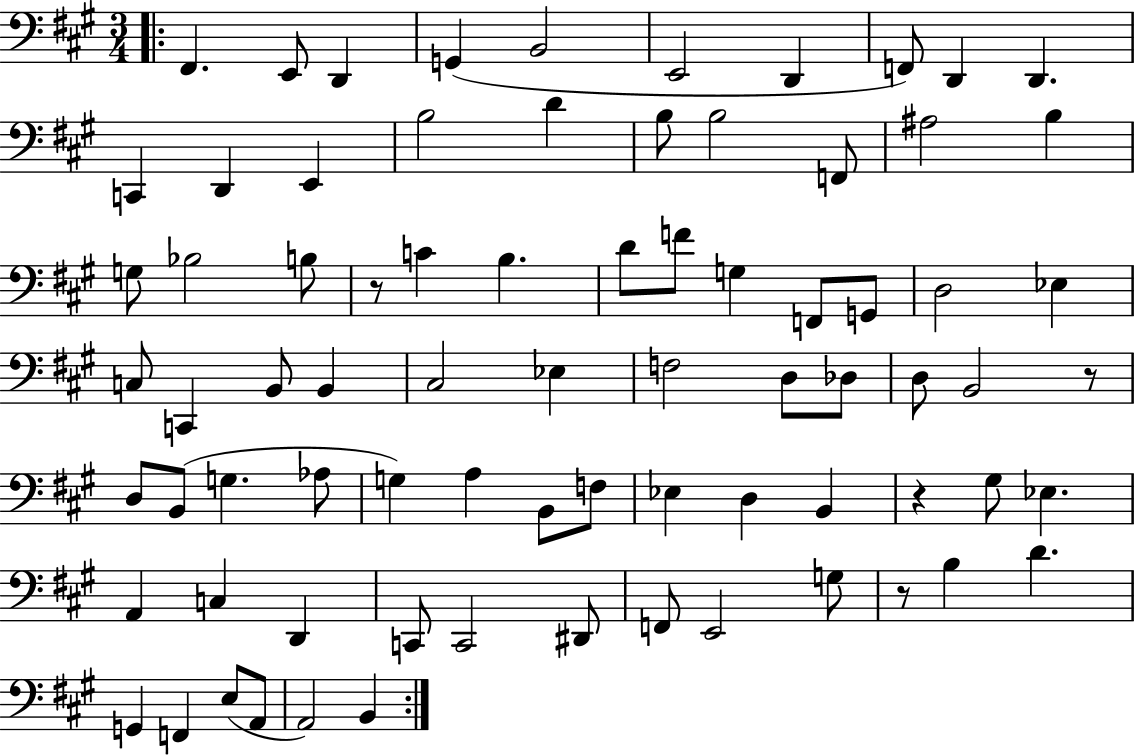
X:1
T:
M:3/4
L:1/8
K:A clef=bass
|: F,,3 E,, D,,2 | (=G,,2 B,,4 | E,,4 D,,2 | =F,,) D,,2 D,,3 |
=C,,2 D,,2 E,,2 | B,4 D2 | B, B,4 =F,, | ^A,4 B,2 |
=G, _B,4 =B, | z =C2 B,3 | D =F =G,2 =F,, =G,, | D,4 _E,2 |
=C, =C,,2 B,, B,,2 | C,4 _E,2 | =F,4 D, _D, | D, B,,4 z |
D, (B,, =G,3 _A, | =G,2) A,2 B,, =F, | _E,2 D,2 B,,2 | z2 G, _E,3 |
A,,2 =C,2 D,,2 | =C,, =C,,4 ^D,, | =F,, E,,4 =G, | z B,2 D3 |
=G,,2 =F,,2 (E, A,, | A,,4) B,,2 :|